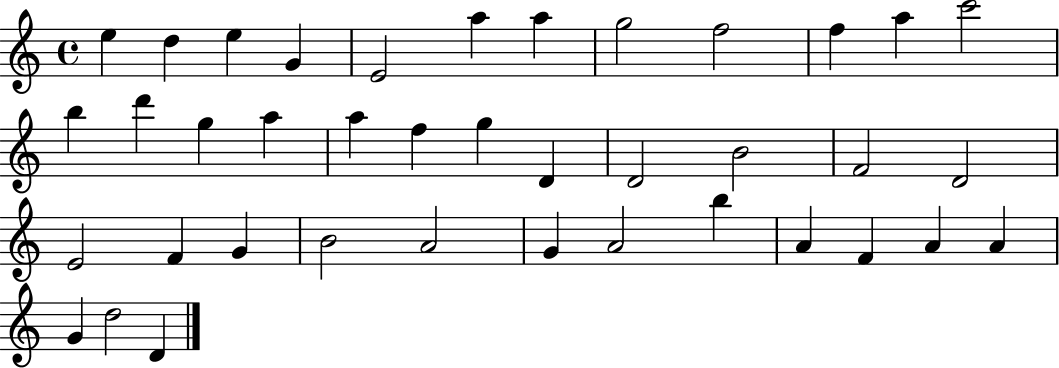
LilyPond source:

{
  \clef treble
  \time 4/4
  \defaultTimeSignature
  \key c \major
  e''4 d''4 e''4 g'4 | e'2 a''4 a''4 | g''2 f''2 | f''4 a''4 c'''2 | \break b''4 d'''4 g''4 a''4 | a''4 f''4 g''4 d'4 | d'2 b'2 | f'2 d'2 | \break e'2 f'4 g'4 | b'2 a'2 | g'4 a'2 b''4 | a'4 f'4 a'4 a'4 | \break g'4 d''2 d'4 | \bar "|."
}